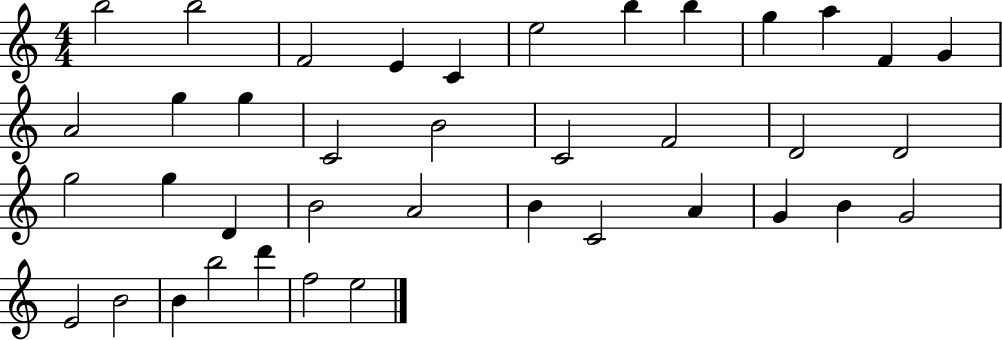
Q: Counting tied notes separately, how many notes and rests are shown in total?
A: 39